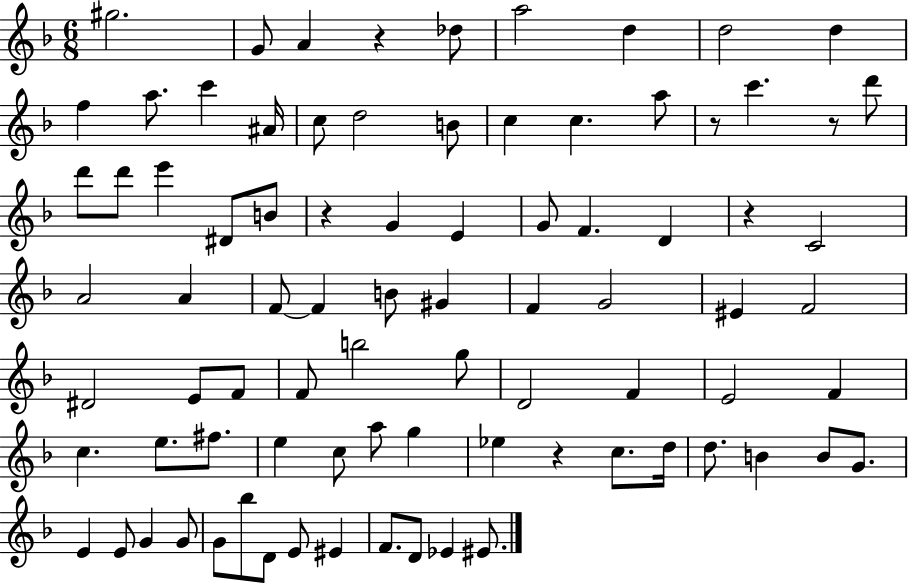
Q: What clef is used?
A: treble